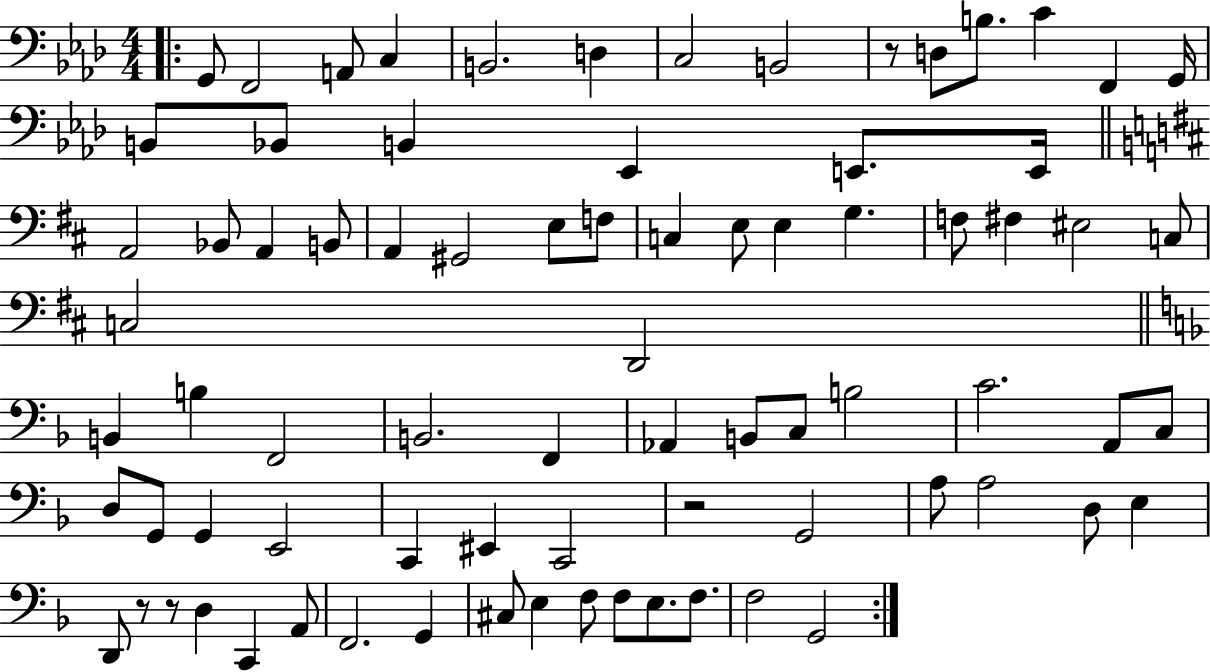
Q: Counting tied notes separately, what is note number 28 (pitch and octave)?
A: C3